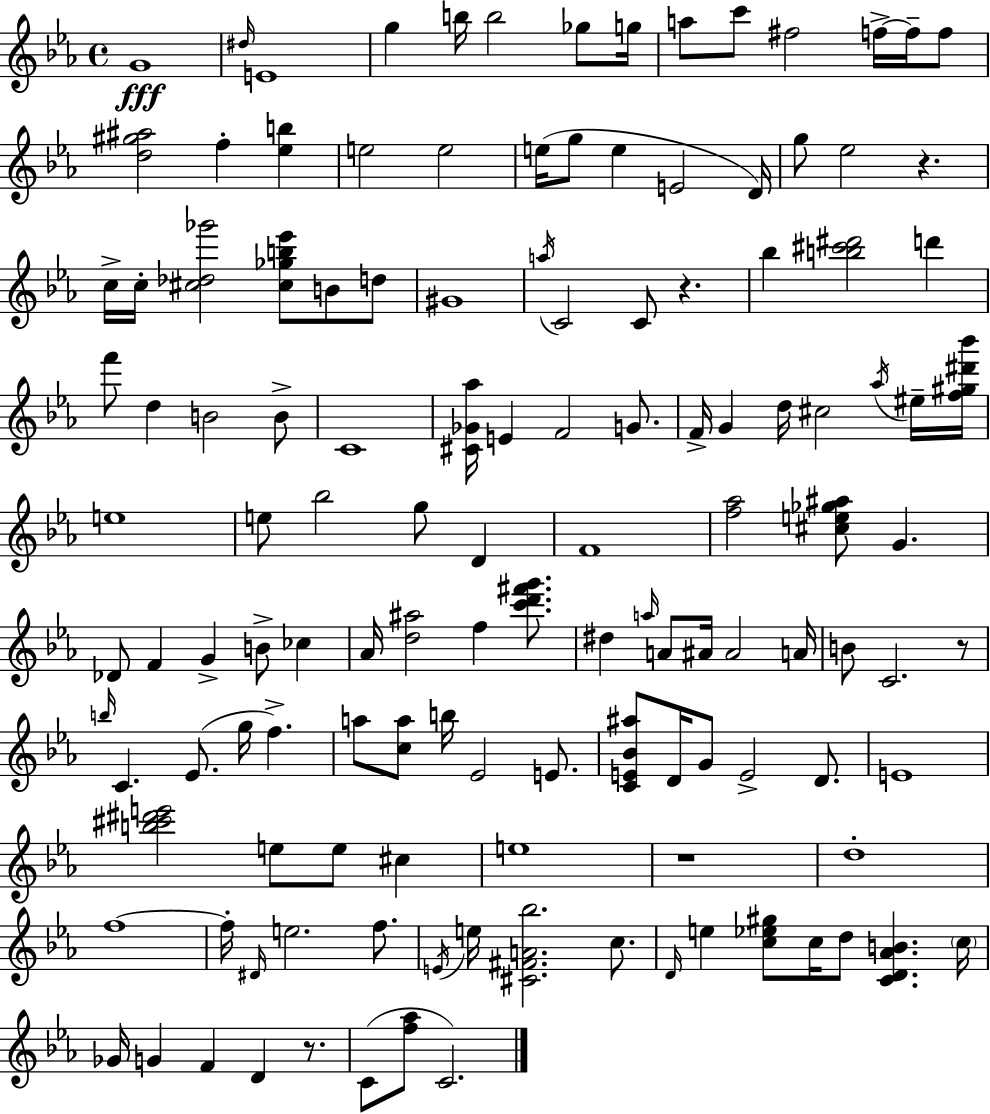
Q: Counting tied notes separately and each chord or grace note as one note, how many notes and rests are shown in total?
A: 131